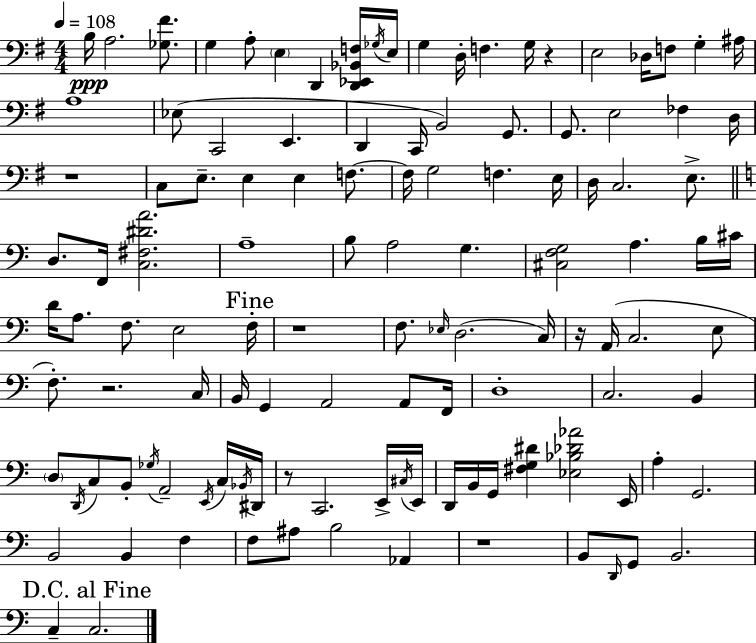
X:1
T:
M:4/4
L:1/8
Q:1/4=108
K:G clef=bass
!ppp!B,/2 A,6 [_G,F]3/2 | G,2 .A, E,2 D,,2 [D,,_E,,_B,,=F,]/2 {/_G,/2} =E,/2 | G,2 .D,/2 =F,3 G,/2 z2 | E,4 _D,/2 =F, .G,2 ^A,/2 |
A,8 | (_E, C,,4 =E,,3 | D,,2 C,,/2 B,,4) G,,3/2 | G,,3/2 E,4 _F,2 D,/2 |
z8 | C, !tenuto!E,3/2 E,2 E,2 =F,3/2- | =F,/2 G,4 =F,3 E,/2 | D,/2 C,6 !accent!E,3/2 ||
K:C clef=bass
D,3/2 F,,/2 [C,^F,^DA]6 | !tenuto!A,8 | B, A,4 G,3 | [^C,F,G,]4 A,3 B,/2 ^C/2 |
D/2 A,3/2 F,3/2 E,4 .F,/2 "^Fine"| z8 | F,3/2 {_E,/2} (D,6 C,/2) | z/2 (A,,/2 C,6 E, |
.F,3/2) z6 C,/2 | B,,/2 G,,2 A,,4 A,, F,,/2 | .D,8 | C,6 B,,2 |
D, {/D,,/2} C, .B,, {/_G,/2} !tenuto!A,,4 {/E,,/2} C,/2 {/_B,,/2} ^D,,/2 | z C,,6 !accent!E,,/2 {/^C,/2} E,,/2 | D,,/2 B,,/2 G,,/2 [^F,G,^D]2 [_E,_B,_D_A]4 =E,,/2 | .A,2 G,,6 |
B,,4 B,,2 F,2 | F, ^A, B,4 _A,,2 | z8 | B,, {D,,/2} G,, B,,6 |
!tenuto!C,2 C,6 "^D.C. al Fine"|]